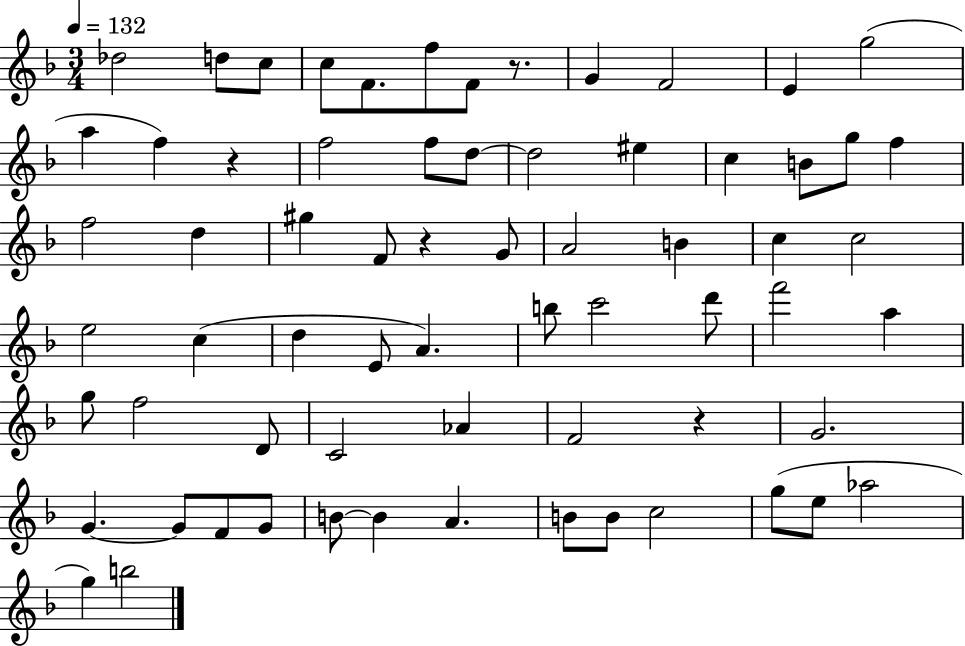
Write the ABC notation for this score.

X:1
T:
M:3/4
L:1/8
Q:1/4=132
K:F
_d4 =d c | c F3/2 f F z3/2 | G2 F4 | E2 (g4 |
a2 f2) z2 | f4 f d- | d4 ^e2 | c2 =B g f2 |
f4 d2 | ^g2 F z2 =G | A4 =B2 | c2 c4 |
e4 (c2 | d2 E A3) | =b c'4 d' | f'4 a2 |
g f4 D | C4 _A2 | F4 z2 | G6 |
G3- G F G | =B- =B2 A3 | =B =B c4 | (g e _a4 |
g2) =b4 |]